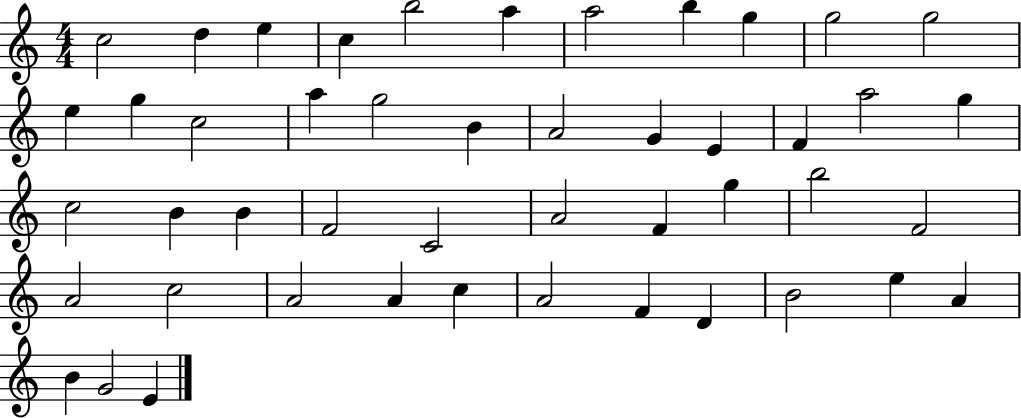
C5/h D5/q E5/q C5/q B5/h A5/q A5/h B5/q G5/q G5/h G5/h E5/q G5/q C5/h A5/q G5/h B4/q A4/h G4/q E4/q F4/q A5/h G5/q C5/h B4/q B4/q F4/h C4/h A4/h F4/q G5/q B5/h F4/h A4/h C5/h A4/h A4/q C5/q A4/h F4/q D4/q B4/h E5/q A4/q B4/q G4/h E4/q